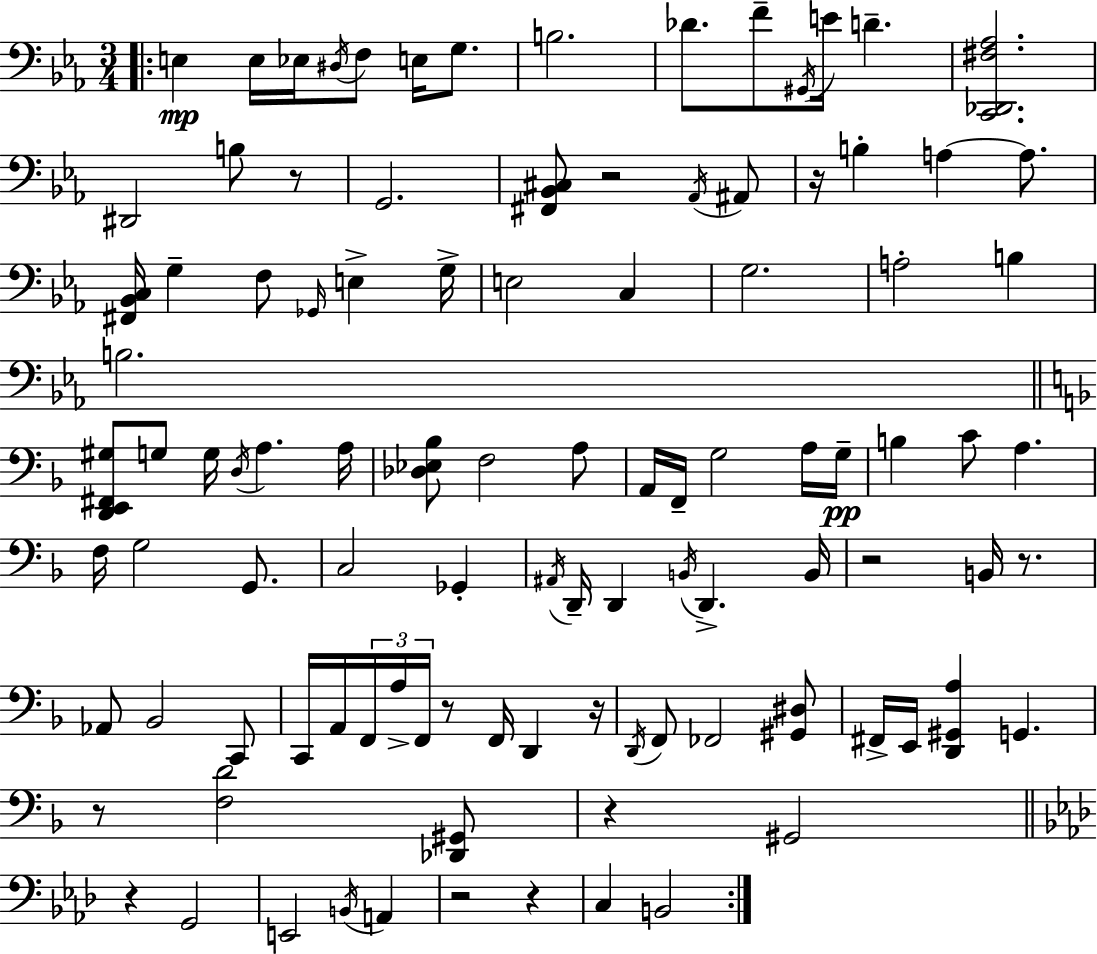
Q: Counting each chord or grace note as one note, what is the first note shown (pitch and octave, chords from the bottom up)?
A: E3